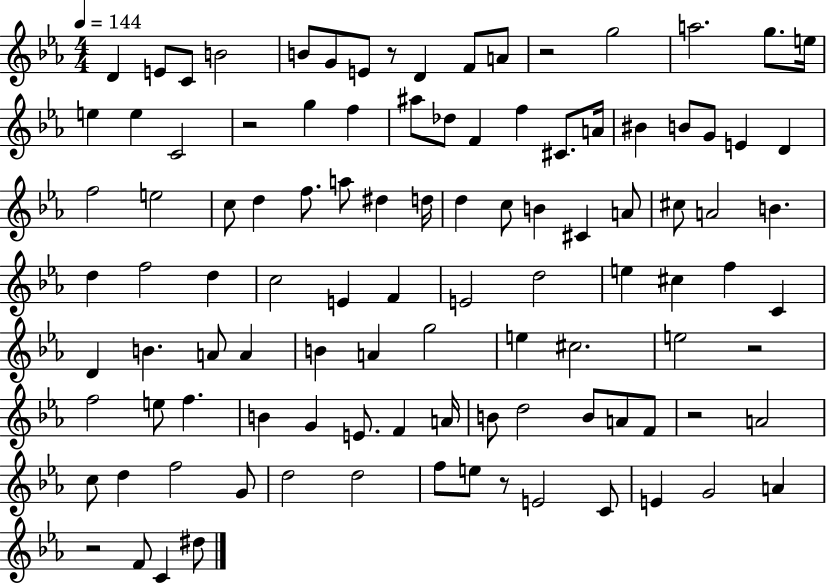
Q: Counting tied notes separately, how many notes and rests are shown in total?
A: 105